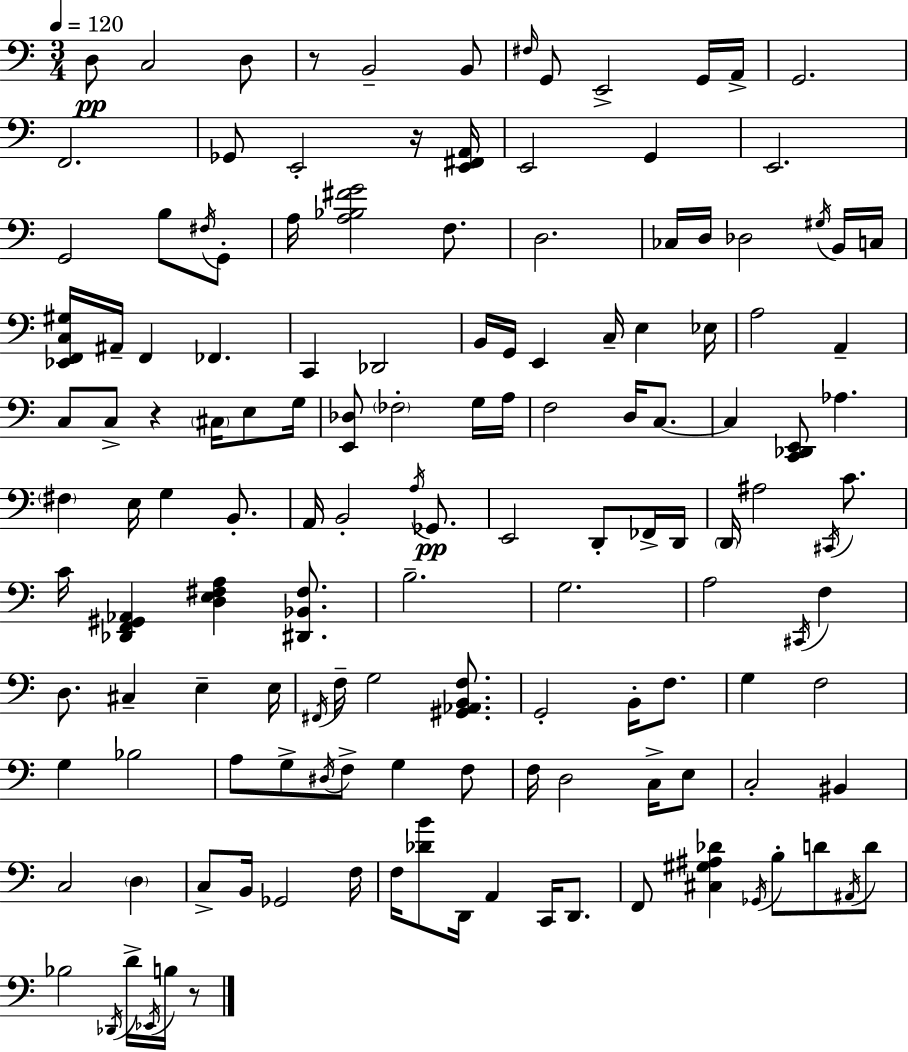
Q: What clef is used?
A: bass